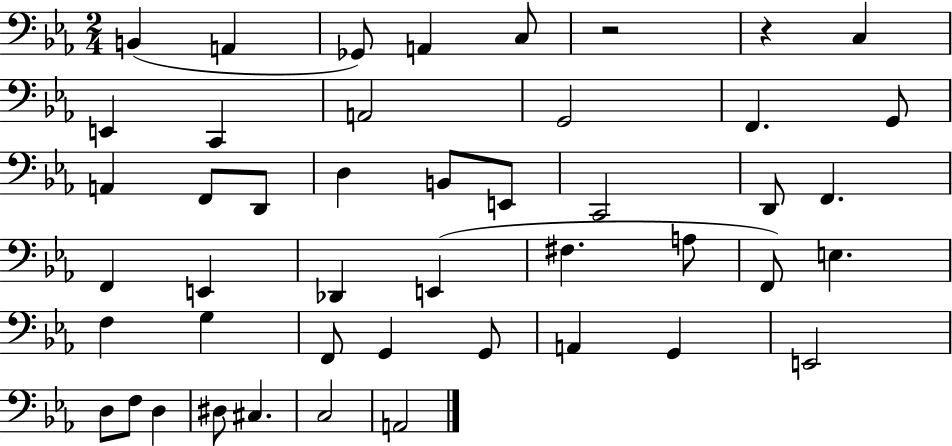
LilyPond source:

{
  \clef bass
  \numericTimeSignature
  \time 2/4
  \key ees \major
  b,4( a,4 | ges,8) a,4 c8 | r2 | r4 c4 | \break e,4 c,4 | a,2 | g,2 | f,4. g,8 | \break a,4 f,8 d,8 | d4 b,8 e,8 | c,2 | d,8 f,4. | \break f,4 e,4 | des,4 e,4( | fis4. a8 | f,8) e4. | \break f4 g4 | f,8 g,4 g,8 | a,4 g,4 | e,2 | \break d8 f8 d4 | dis8 cis4. | c2 | a,2 | \break \bar "|."
}